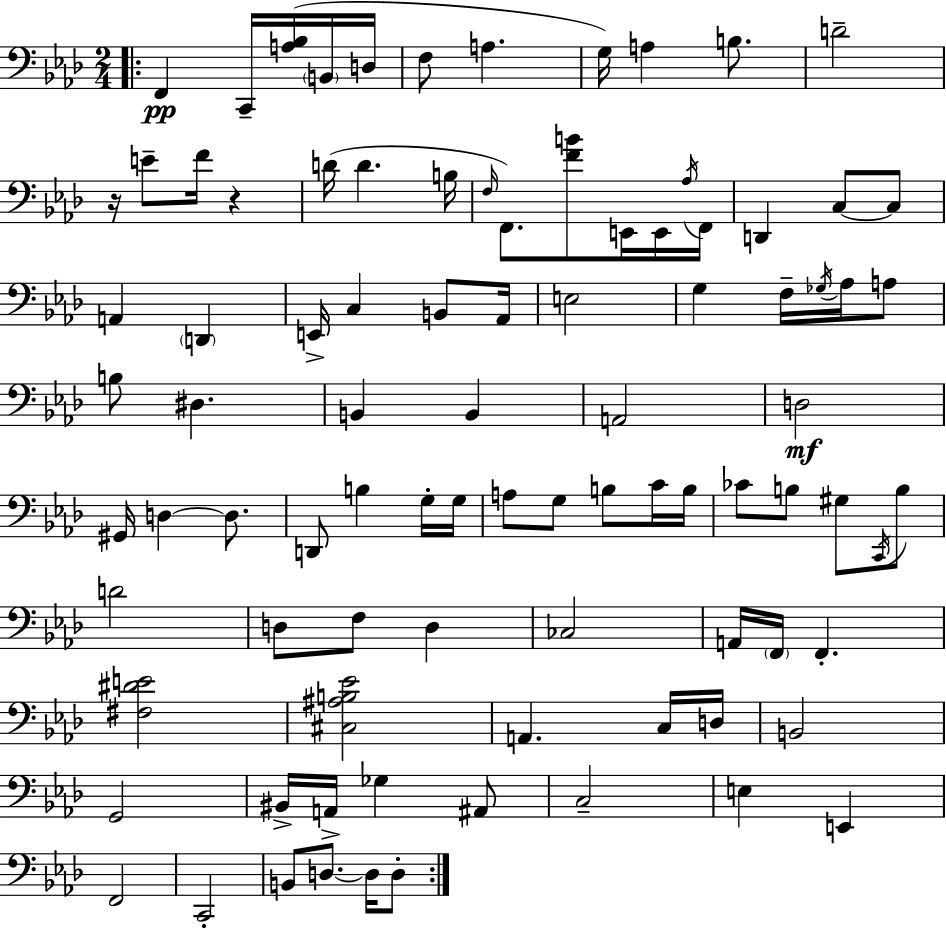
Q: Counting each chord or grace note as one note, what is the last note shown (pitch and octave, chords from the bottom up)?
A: D3